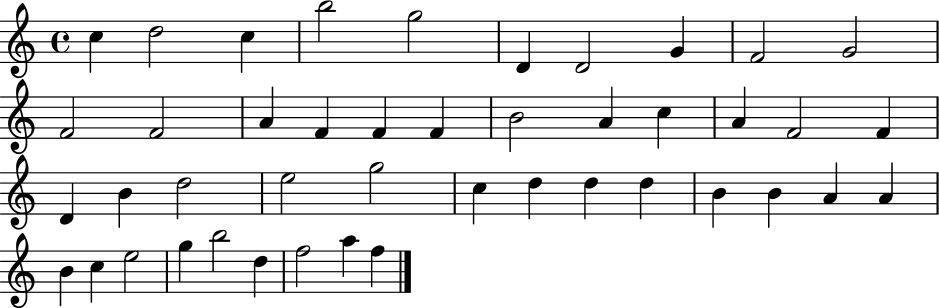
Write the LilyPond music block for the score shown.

{
  \clef treble
  \time 4/4
  \defaultTimeSignature
  \key c \major
  c''4 d''2 c''4 | b''2 g''2 | d'4 d'2 g'4 | f'2 g'2 | \break f'2 f'2 | a'4 f'4 f'4 f'4 | b'2 a'4 c''4 | a'4 f'2 f'4 | \break d'4 b'4 d''2 | e''2 g''2 | c''4 d''4 d''4 d''4 | b'4 b'4 a'4 a'4 | \break b'4 c''4 e''2 | g''4 b''2 d''4 | f''2 a''4 f''4 | \bar "|."
}